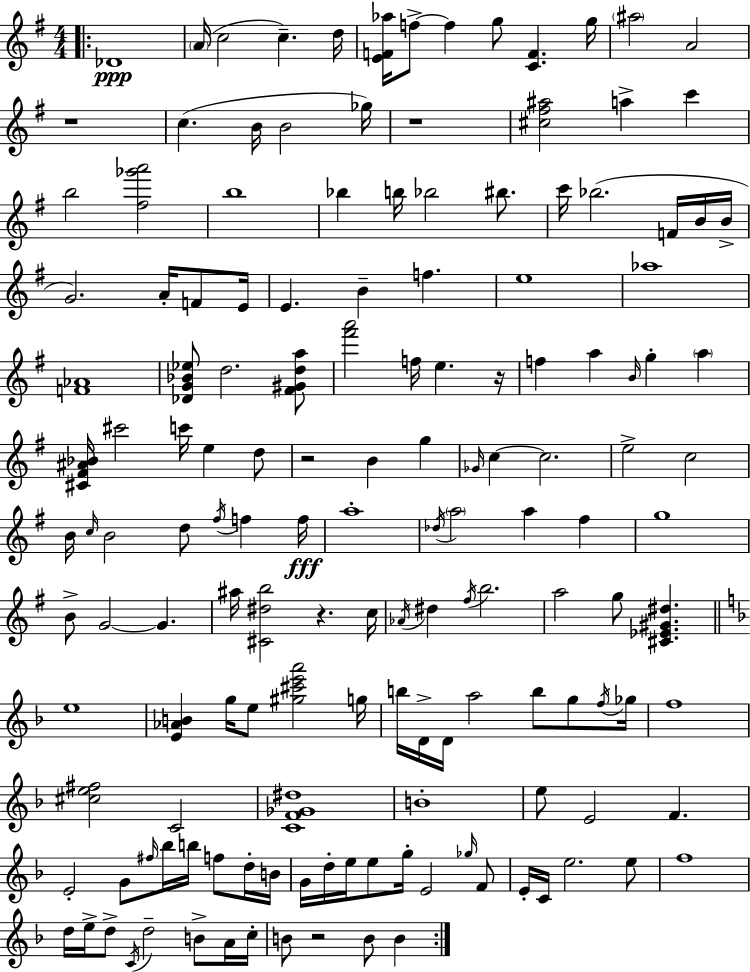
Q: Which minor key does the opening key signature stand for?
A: E minor